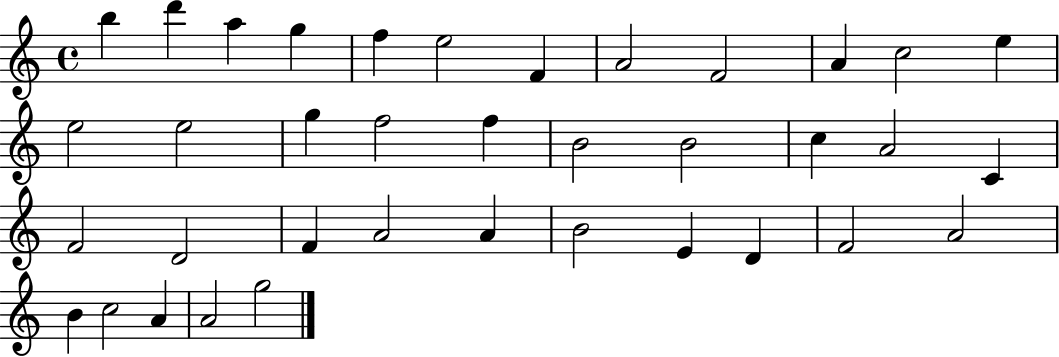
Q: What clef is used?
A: treble